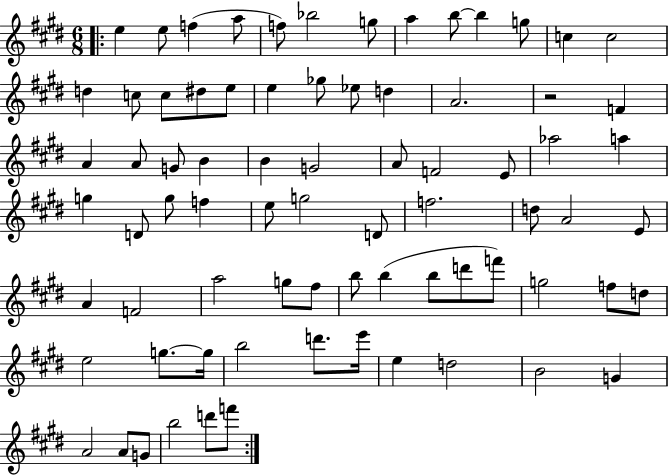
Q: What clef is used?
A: treble